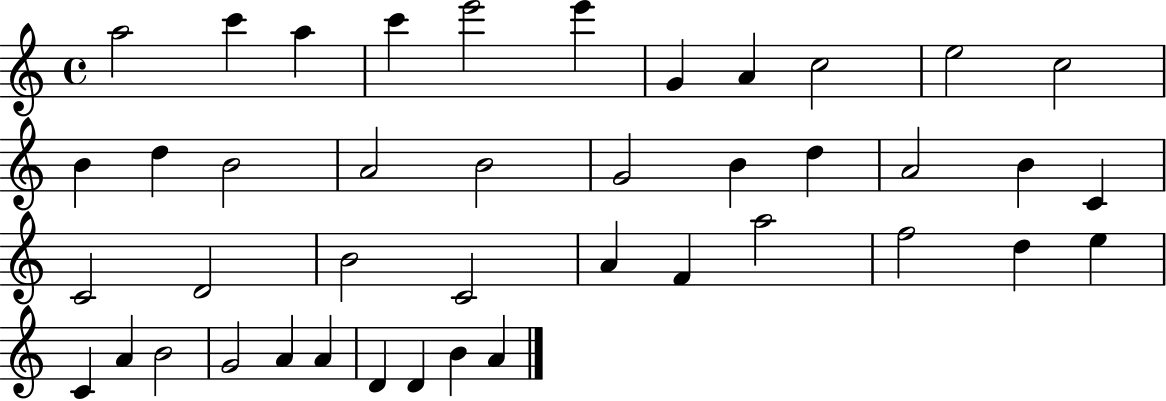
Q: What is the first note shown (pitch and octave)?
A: A5